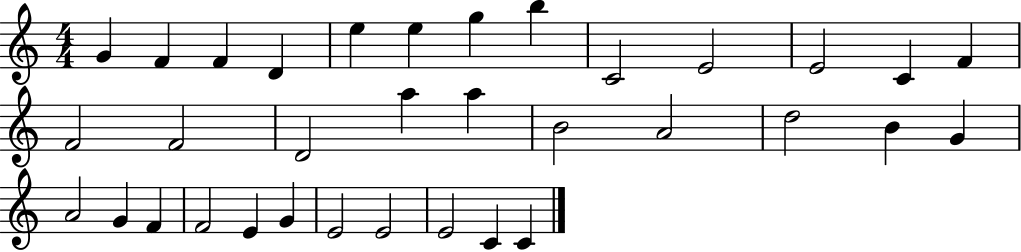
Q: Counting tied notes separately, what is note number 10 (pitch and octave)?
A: E4